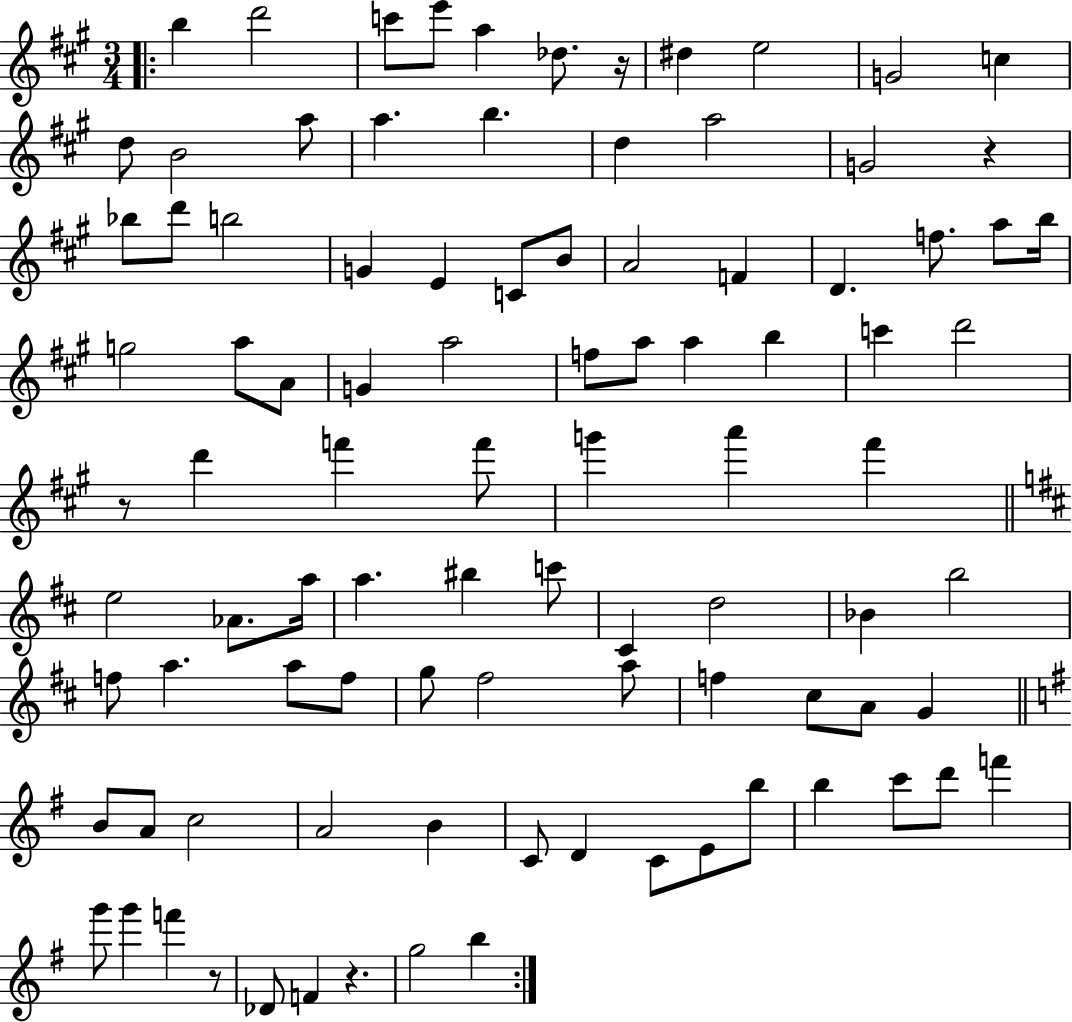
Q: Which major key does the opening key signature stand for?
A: A major